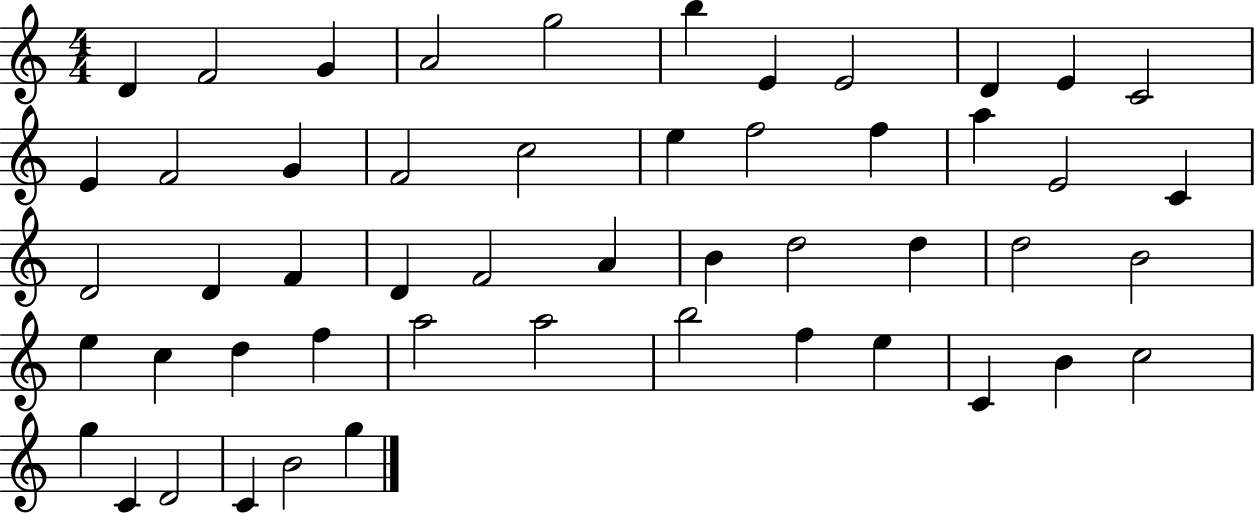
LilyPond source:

{
  \clef treble
  \numericTimeSignature
  \time 4/4
  \key c \major
  d'4 f'2 g'4 | a'2 g''2 | b''4 e'4 e'2 | d'4 e'4 c'2 | \break e'4 f'2 g'4 | f'2 c''2 | e''4 f''2 f''4 | a''4 e'2 c'4 | \break d'2 d'4 f'4 | d'4 f'2 a'4 | b'4 d''2 d''4 | d''2 b'2 | \break e''4 c''4 d''4 f''4 | a''2 a''2 | b''2 f''4 e''4 | c'4 b'4 c''2 | \break g''4 c'4 d'2 | c'4 b'2 g''4 | \bar "|."
}